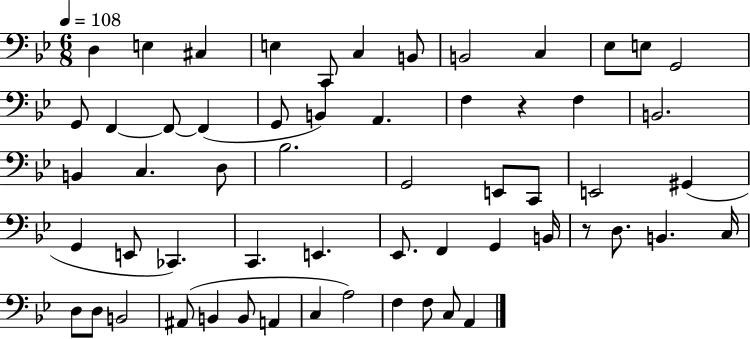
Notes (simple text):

D3/q E3/q C#3/q E3/q C2/e C3/q B2/e B2/h C3/q Eb3/e E3/e G2/h G2/e F2/q F2/e F2/q G2/e B2/q A2/q. F3/q R/q F3/q B2/h. B2/q C3/q. D3/e Bb3/h. G2/h E2/e C2/e E2/h G#2/q G2/q E2/e Cb2/q. C2/q. E2/q. Eb2/e. F2/q G2/q B2/s R/e D3/e. B2/q. C3/s D3/e D3/e B2/h A#2/e B2/q B2/e A2/q C3/q A3/h F3/q F3/e C3/e A2/q